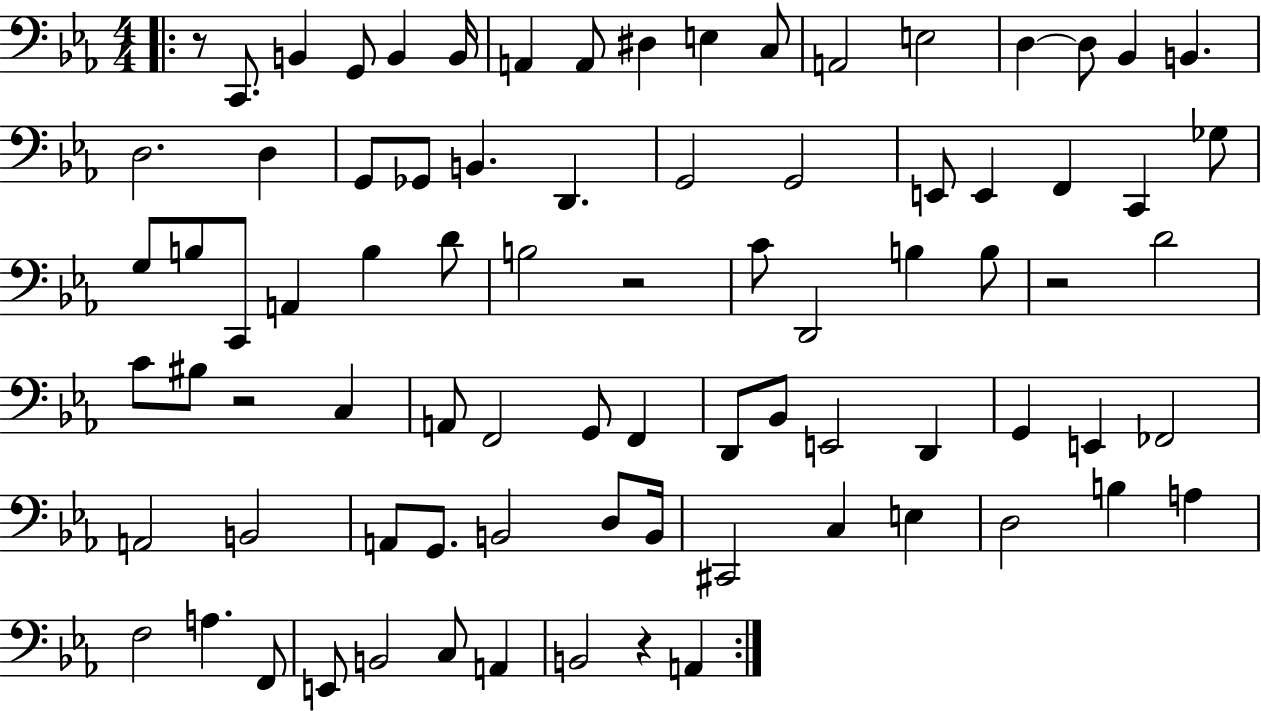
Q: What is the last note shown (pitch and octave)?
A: A2